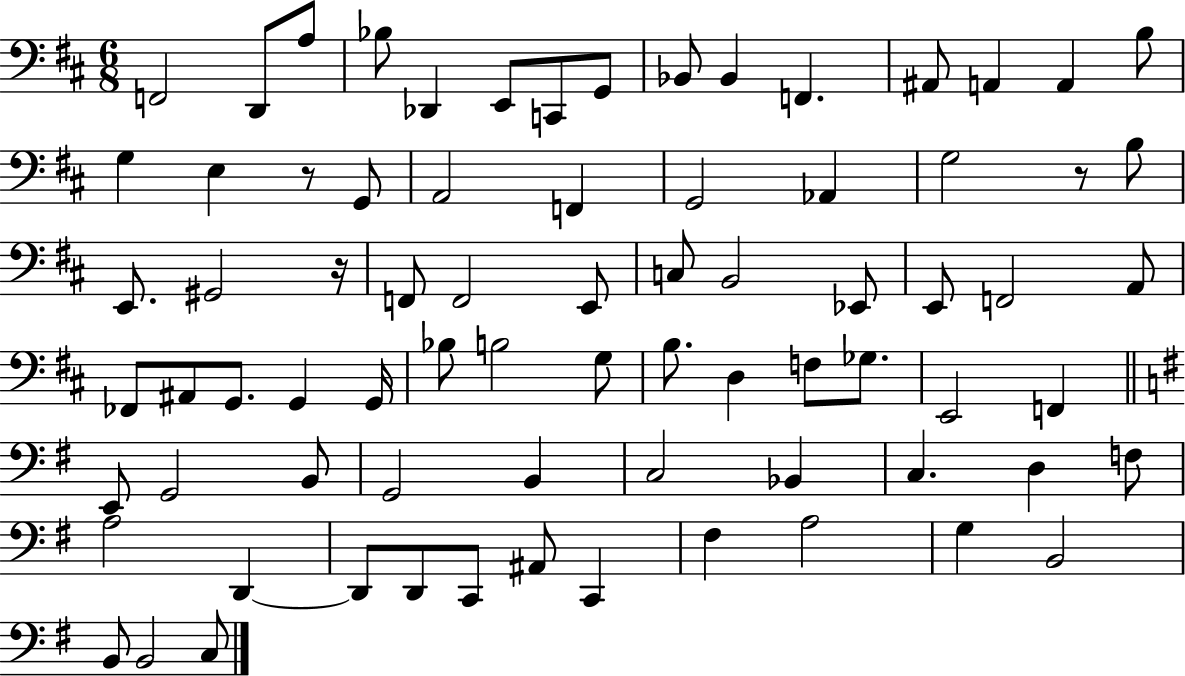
X:1
T:
M:6/8
L:1/8
K:D clef=bass
=F,,4 D,, A, | _B, _D,,2 E,, =C,, G,, | _B,, _B,,2 =F,,3 | ^A,, =A,,2 =A,,2 B, |
G,2 E,2 z G,, | A,,4 =F,,2 | G,,4 _A,,2 | G,4 z B, |
E,,3/2 ^G,,4 z/2 | =F,, =F,,4 E,, | =C, B,,4 _E,, | E,, =F,,4 A,, |
_F,, ^A,, G,,3/2 G,,2 G,,/2 | _B, =B,4 G, | B,3/2 D,2 =F, _G,3/2 | E,,4 =F,,2 ||
K:G clef=bass
E,, G,,4 B,, | G,,4 B,,2 | C,4 _B,,2 | C,3 D,2 =F, |
A,4 D,,2- | D,, D,, C,, ^A,, C,,2 | F,2 A,4 | G,2 B,,4 |
B,, B,,4 C, |]